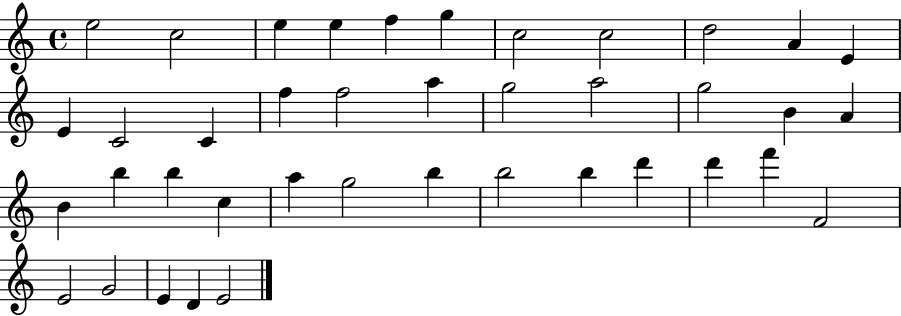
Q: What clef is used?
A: treble